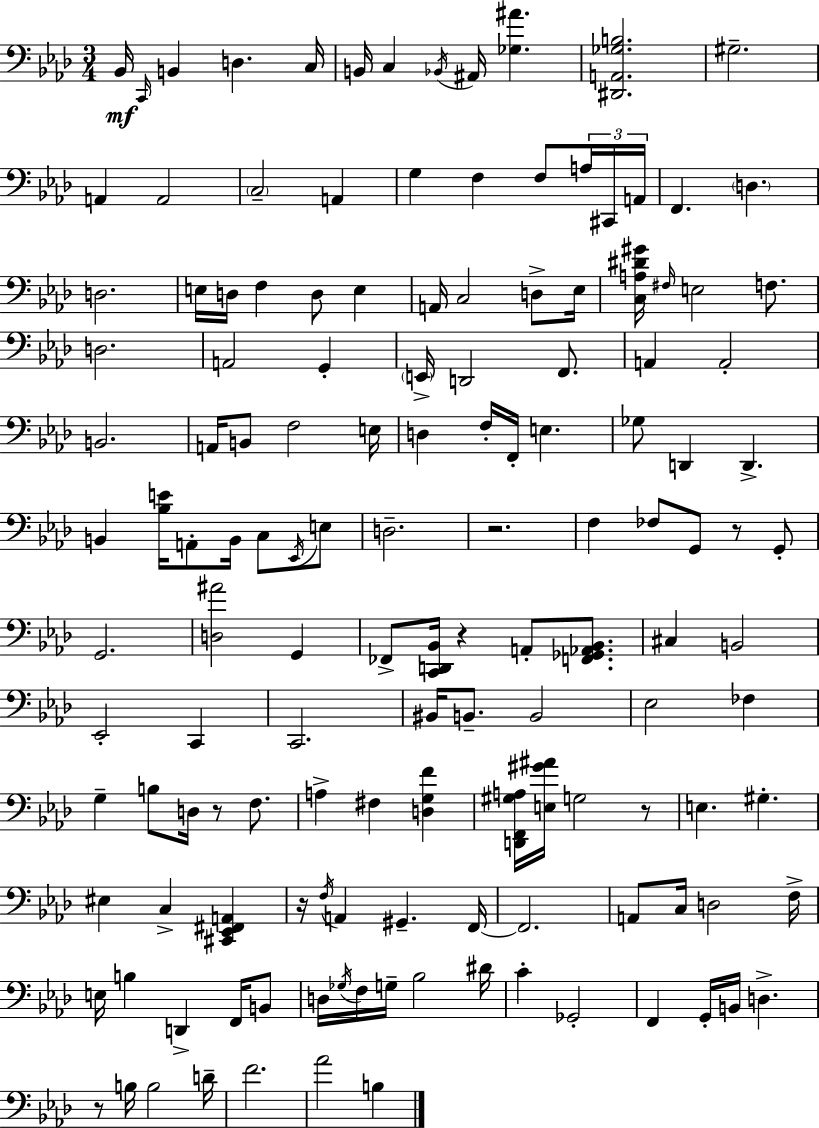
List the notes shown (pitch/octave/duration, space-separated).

Bb2/s {C2/s} B2/q D3/q. C3/s B2/s C3/q {Bb2/s} A#2/s [Gb3,A#4]/q. [D#2,A2,Gb3,B3]/h. G#3/h. A2/q A2/h C3/h A2/q G3/q F3/q F3/e 3(A3/s C#2/s A2/s) F2/q. D3/q. D3/h. E3/s D3/s F3/q D3/e E3/q A2/s C3/h D3/e Eb3/s [C3,A3,D#4,G#4]/s {F#3/s} E3/h F3/e. D3/h. A2/h G2/q E2/s D2/h F2/e. A2/q A2/h B2/h. A2/s B2/e F3/h E3/s D3/q F3/s F2/s E3/q. Gb3/e D2/q D2/q. B2/q [Bb3,E4]/s A2/e B2/s C3/e {Eb2/s} E3/e D3/h. R/h. F3/q Fb3/e G2/e R/e G2/e G2/h. [D3,A#4]/h G2/q Fb2/e [C2,D2,Bb2]/s R/q A2/e [F2,Gb2,Ab2,Bb2]/e. C#3/q B2/h Eb2/h C2/q C2/h. B#2/s B2/e. B2/h Eb3/h Fb3/q G3/q B3/e D3/s R/e F3/e. A3/q F#3/q [D3,G3,F4]/q [D2,F2,G#3,A3]/s [E3,G#4,A#4]/s G3/h R/e E3/q. G#3/q. E#3/q C3/q [C#2,Eb2,F#2,A2]/q R/s {F3/s} A2/q G#2/q. F2/s F2/h. A2/e C3/s D3/h F3/s E3/s B3/q D2/q F2/s B2/e D3/s {Gb3/s} F3/s G3/s Bb3/h D#4/s C4/q Gb2/h F2/q G2/s B2/s D3/q. R/e B3/s B3/h D4/s F4/h. Ab4/h B3/q